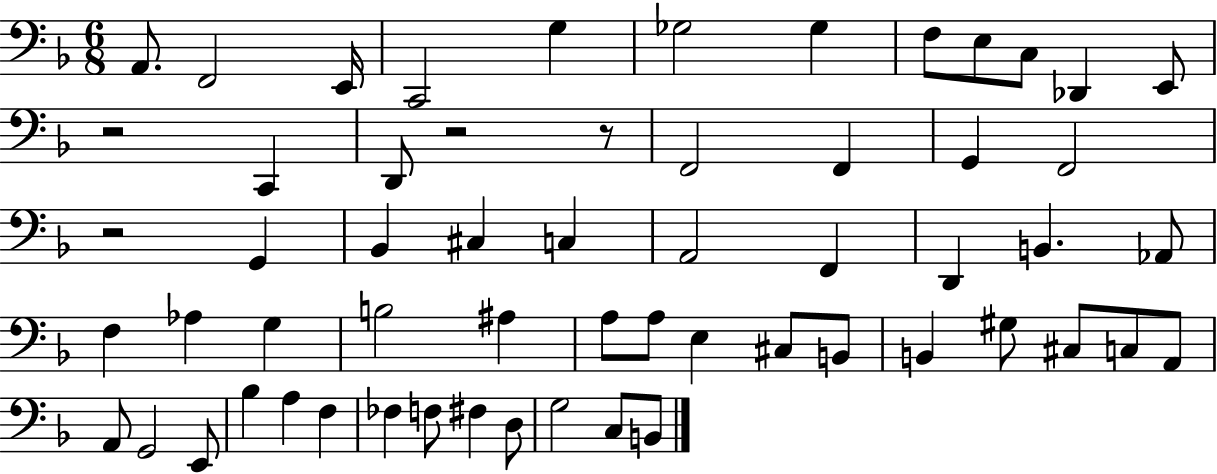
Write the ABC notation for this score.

X:1
T:
M:6/8
L:1/8
K:F clef=bass
A,,3/2 F,,4 E,,/2 | C,,4 G,2 | _G,4 _G,2 | F, E, C, _D,,2 E,, |
z4 C,,2 | D,, z4 z | F,,4 F,,2 | G,,2 F,,4 |
z4 G,,2 | B,,2 ^C,2 =C,2 | A,,4 F,,2 | D,,2 =B,,3 _A,, |
F,2 _A,2 G,2 | =B,4 ^A,2 | A, A, E,2 ^C, =B,, | =B,,2 ^G, ^C, =C, A,, |
A,, G,,4 E,, | B,2 A,2 F,2 | _F,2 =F, ^F,2 D, | G,4 C, =B,, |]